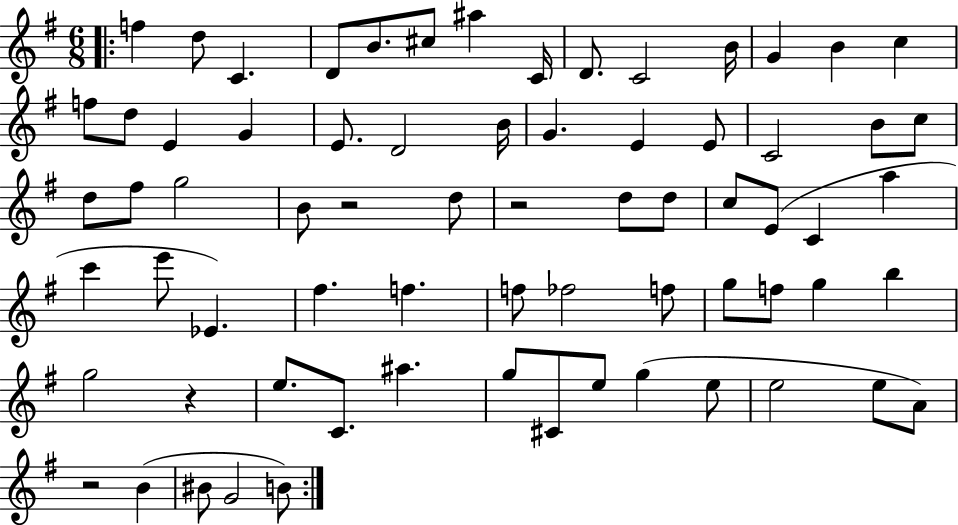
X:1
T:
M:6/8
L:1/8
K:G
|: =f2 d C3 | D B3/2 ^c ^a2 =C/2 | D3/2 C4 B/2 | G2 B2 c2 |
=f d E2 G2 | E3/2 D4 B/2 | G3 E2 E | C4 B c |
d f g4 | B z4 d | z4 d d | c (E C2 a2 |
c'2 e' _E3) | f3 =f3 | =f _f4 =f | g =f g2 b2 |
g4 z2 | e3/2 C3/2 ^a3 | g ^C e (g2 e | e4 e A) |
z4 (B2 | ^B G4 =B) :|